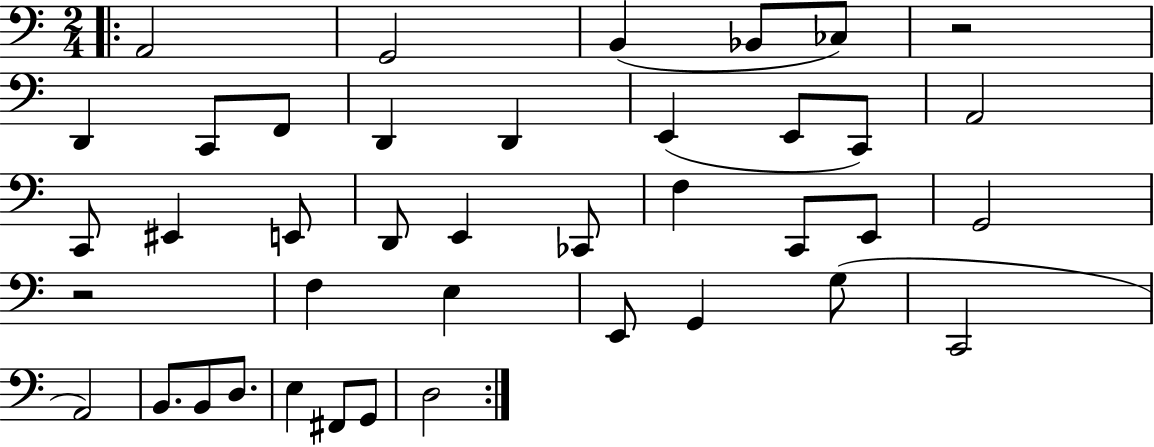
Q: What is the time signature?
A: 2/4